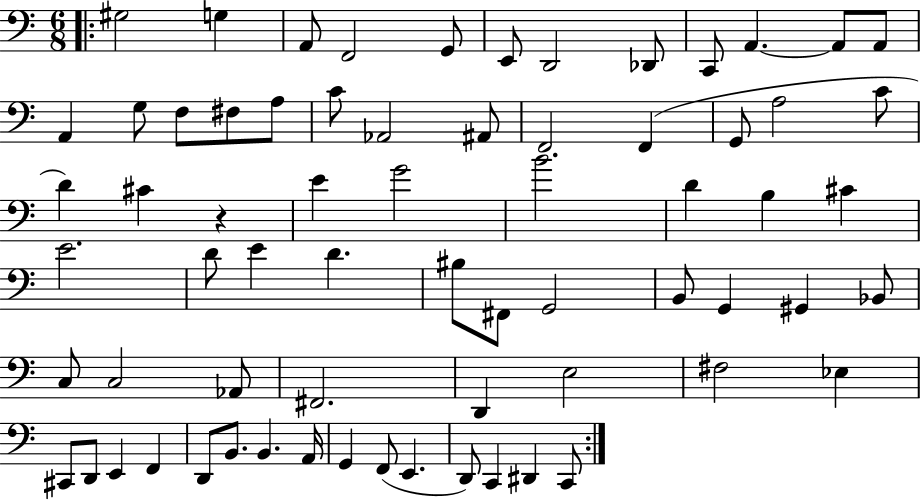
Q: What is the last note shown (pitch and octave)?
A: C2